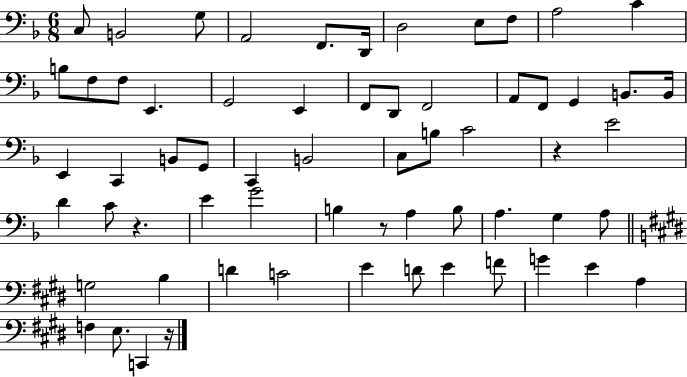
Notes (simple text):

C3/e B2/h G3/e A2/h F2/e. D2/s D3/h E3/e F3/e A3/h C4/q B3/e F3/e F3/e E2/q. G2/h E2/q F2/e D2/e F2/h A2/e F2/e G2/q B2/e. B2/s E2/q C2/q B2/e G2/e C2/q B2/h C3/e B3/e C4/h R/q E4/h D4/q C4/e R/q. E4/q G4/h B3/q R/e A3/q B3/e A3/q. G3/q A3/e G3/h B3/q D4/q C4/h E4/q D4/e E4/q F4/e G4/q E4/q A3/q F3/q E3/e. C2/q R/s